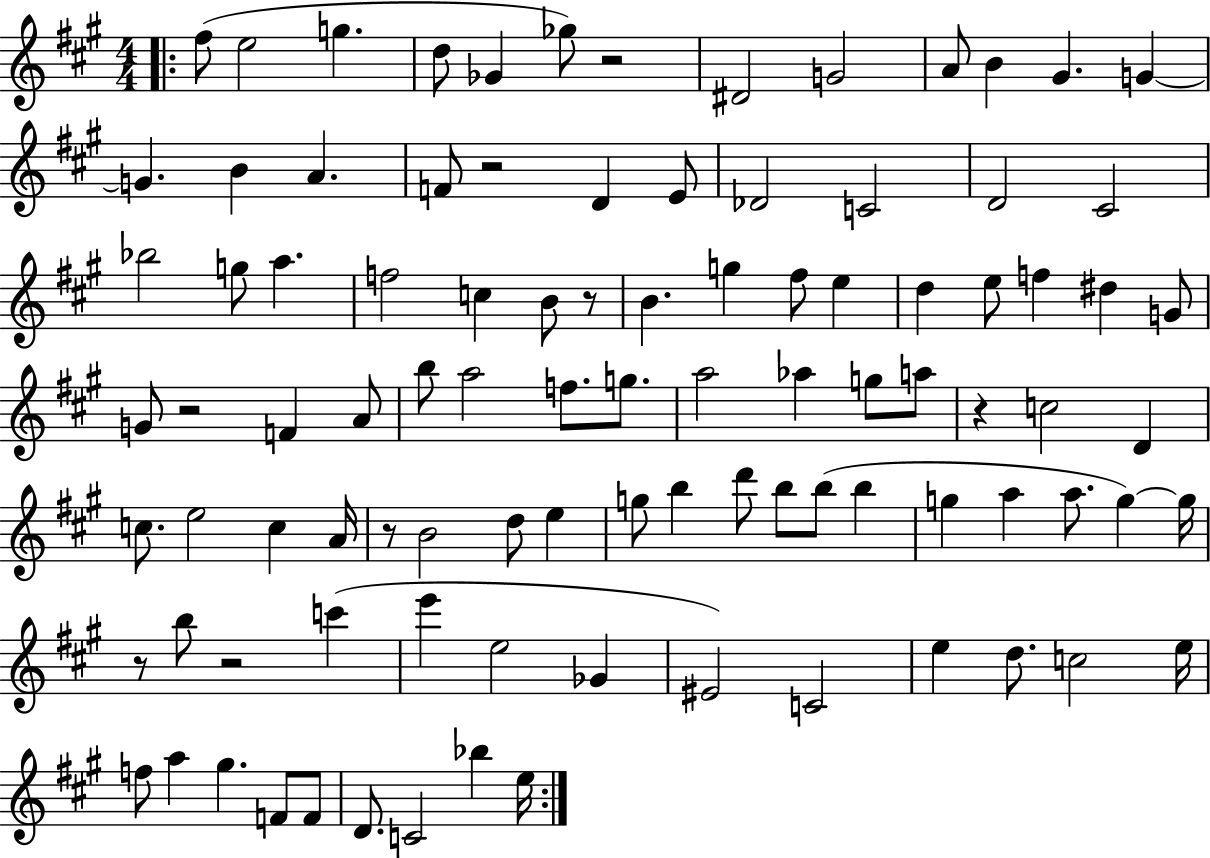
F#5/e E5/h G5/q. D5/e Gb4/q Gb5/e R/h D#4/h G4/h A4/e B4/q G#4/q. G4/q G4/q. B4/q A4/q. F4/e R/h D4/q E4/e Db4/h C4/h D4/h C#4/h Bb5/h G5/e A5/q. F5/h C5/q B4/e R/e B4/q. G5/q F#5/e E5/q D5/q E5/e F5/q D#5/q G4/e G4/e R/h F4/q A4/e B5/e A5/h F5/e. G5/e. A5/h Ab5/q G5/e A5/e R/q C5/h D4/q C5/e. E5/h C5/q A4/s R/e B4/h D5/e E5/q G5/e B5/q D6/e B5/e B5/e B5/q G5/q A5/q A5/e. G5/q G5/s R/e B5/e R/h C6/q E6/q E5/h Gb4/q E#4/h C4/h E5/q D5/e. C5/h E5/s F5/e A5/q G#5/q. F4/e F4/e D4/e. C4/h Bb5/q E5/s